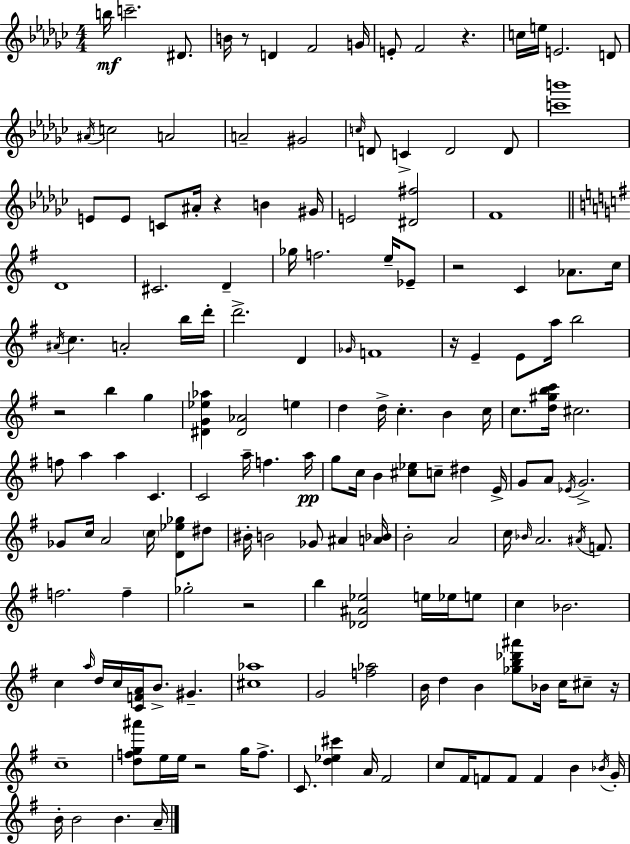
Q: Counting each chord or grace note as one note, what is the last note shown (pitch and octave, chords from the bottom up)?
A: A4